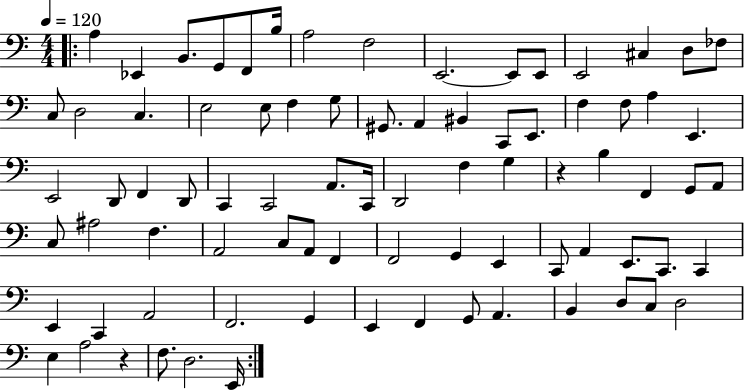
X:1
T:
M:4/4
L:1/8
Q:1/4=120
K:C clef=bass
|: A,2 _E,,2 B,,3/2 G,, F,, B,/2 | A,4 F,4 | E,,6- E,, E,, | E,,4 ^C,2 D, _F, |
C, D,4 C,3 | E,4 E, F,2 G, | ^G,,3/2 A,,2 ^B,,2 C,, E,,3/2 | F,2 F, A,2 E,,3 |
E,,4 D,, F,,2 D,, | C,,2 C,,4 A,,3/2 C,,/2 | D,,4 F,2 G,2 | z2 B,2 F,,2 G,, A,, |
C, ^A,4 F,3 | A,,4 C, A,, F,,2 | F,,4 G,,2 E,,2 | C,, A,,2 E,,3/2 C,,3/2 C,,2 |
E,,2 C,,2 A,,4 | F,,6 G,,2 | E,,2 F,,2 G,, A,,3 | B,,2 D, C, D,4 |
E,2 A,4 z2 | F,3/2 D,6 E,,/2 :|